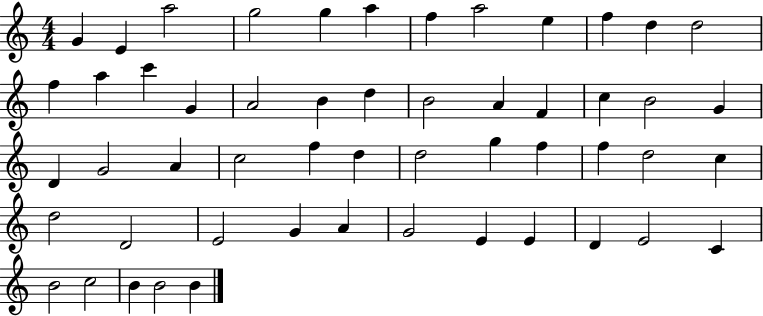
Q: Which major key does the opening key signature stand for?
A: C major